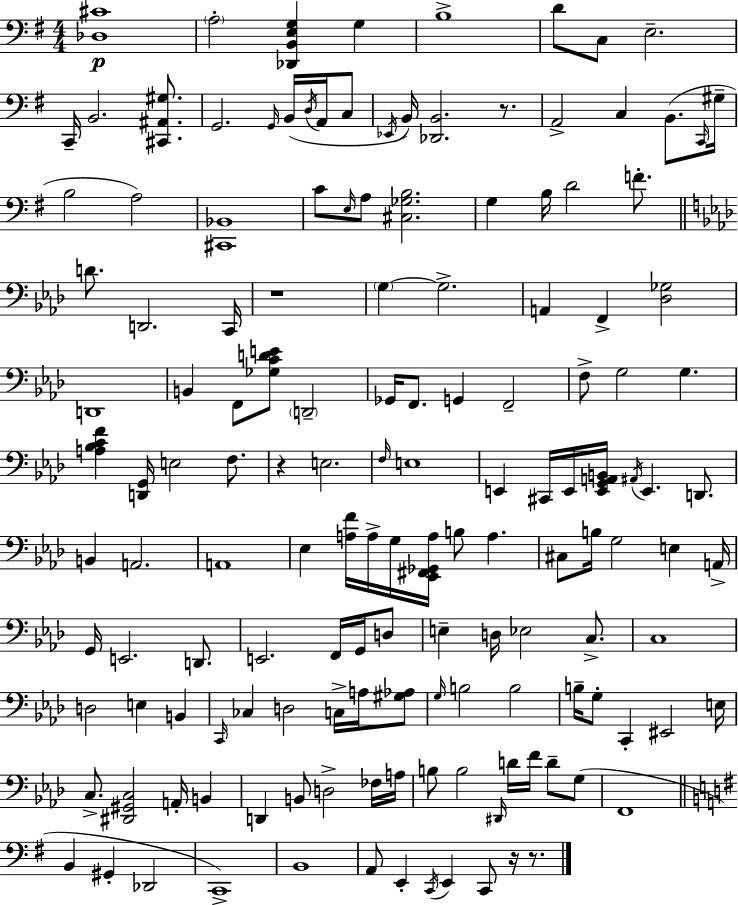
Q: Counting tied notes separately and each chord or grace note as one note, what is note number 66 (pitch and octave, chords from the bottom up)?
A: E2